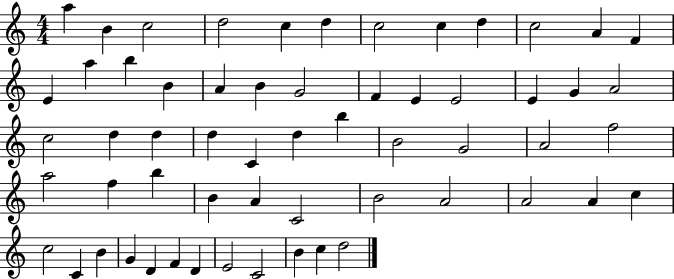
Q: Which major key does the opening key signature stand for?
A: C major